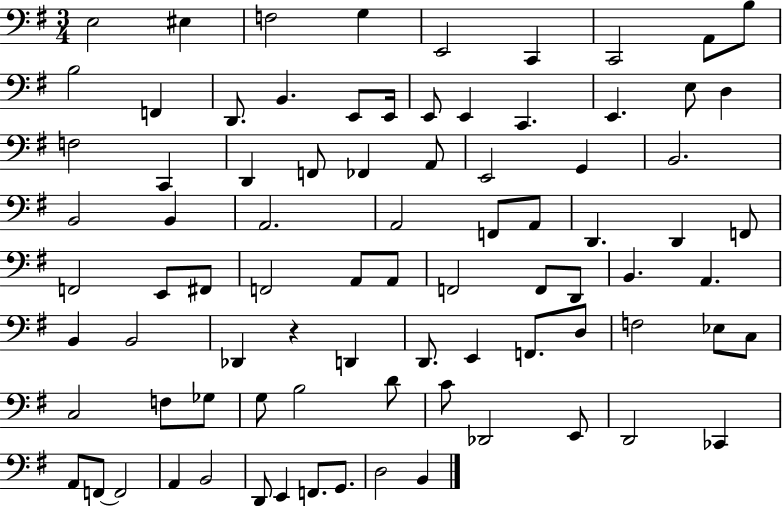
E3/h E#3/q F3/h G3/q E2/h C2/q C2/h A2/e B3/e B3/h F2/q D2/e. B2/q. E2/e E2/s E2/e E2/q C2/q. E2/q. E3/e D3/q F3/h C2/q D2/q F2/e Fb2/q A2/e E2/h G2/q B2/h. B2/h B2/q A2/h. A2/h F2/e A2/e D2/q. D2/q F2/e F2/h E2/e F#2/e F2/h A2/e A2/e F2/h F2/e D2/e B2/q. A2/q. B2/q B2/h Db2/q R/q D2/q D2/e. E2/q F2/e. D3/e F3/h Eb3/e C3/e C3/h F3/e Gb3/e G3/e B3/h D4/e C4/e Db2/h E2/e D2/h Cb2/q A2/e F2/e F2/h A2/q B2/h D2/e E2/q F2/e. G2/e. D3/h B2/q